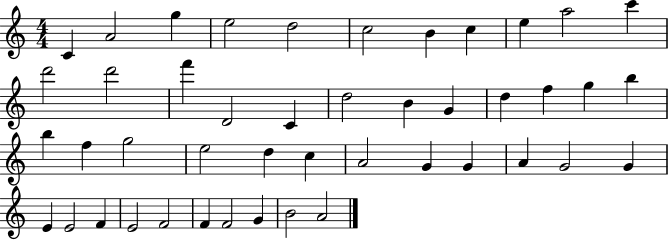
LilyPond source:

{
  \clef treble
  \numericTimeSignature
  \time 4/4
  \key c \major
  c'4 a'2 g''4 | e''2 d''2 | c''2 b'4 c''4 | e''4 a''2 c'''4 | \break d'''2 d'''2 | f'''4 d'2 c'4 | d''2 b'4 g'4 | d''4 f''4 g''4 b''4 | \break b''4 f''4 g''2 | e''2 d''4 c''4 | a'2 g'4 g'4 | a'4 g'2 g'4 | \break e'4 e'2 f'4 | e'2 f'2 | f'4 f'2 g'4 | b'2 a'2 | \break \bar "|."
}